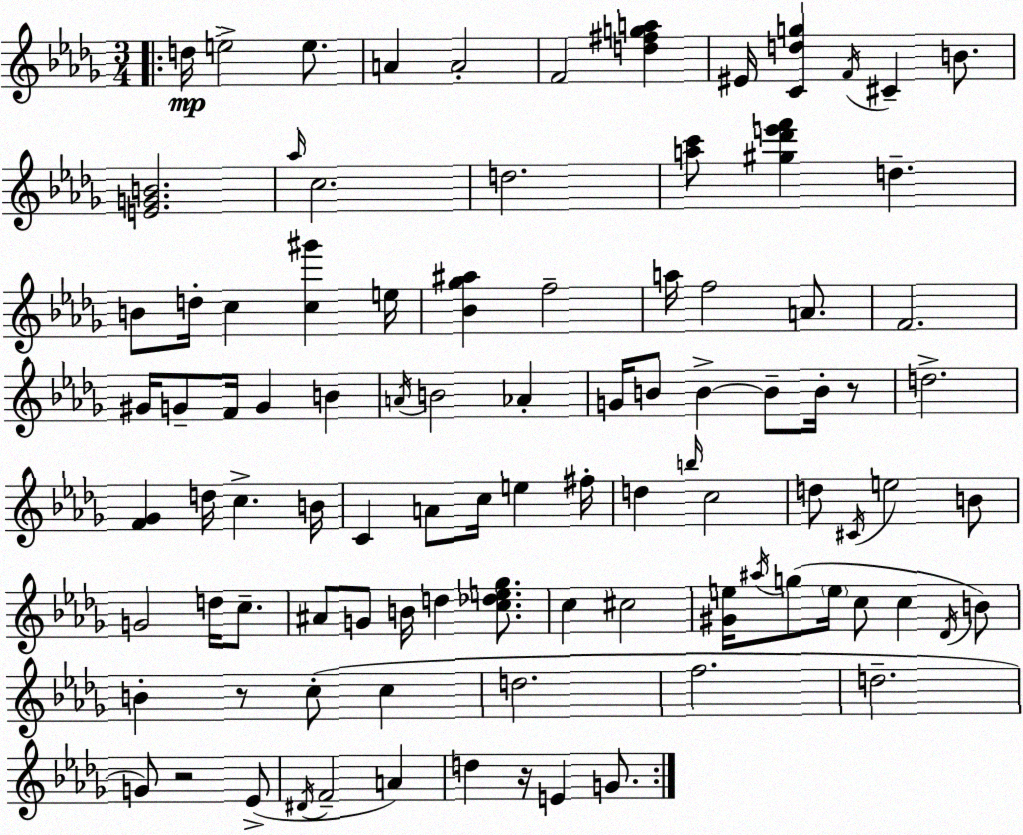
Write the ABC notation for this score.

X:1
T:
M:3/4
L:1/8
K:Bbm
|: !mp!=d/2 !accent!=e4 =e3/2 | =A2 .=A4 | F4 [=d^f=g=a]2 | ^E/2 [C=d=g]2 {/F/2} !tenuto!^C2 =B3/2 |
[=E=G=B]6 | {a/2} c6 | =d6 | [=ac'] [^gd'=e'f']2 !tenuto!=d3 |
=B .=d/2 c2 [c^g']2 =e/2 | [Bg^a]2 !tenuto!f4 | =a/2 f4 =A3/2 | F6 |
^G/2 !tenuto!=G F/2 =G2 =B2 | {/=A/2} =B4 ._A2 | =G/2 =B !accent!=B2- !tenuto!=B .=B/2 z | !accent!=d6 |
[FG]2 =d/2 !accent!c3 =B/2 | C2 =A c/2 =e2 .^f/2 | =d2 {=b/2} c4 | =d {/^C/2} =e4 =B |
=G4 =d/2 !tenuto!c3/2 | ^A =G =B/2 =d2 [c_d=e_g]3/2 | c2 ^c4 | [^G=e]/2 {/^a/2} (=g =e/2 c c2 {/D/2} =B) |
.=B2 z (.c c2 | =d6 | f6 | !tenuto!=d6 |
=G) z4 (!accent!E | {/^D/2} !tenuto!F4 =A2) | =d2 z/2 =E2 =G3/2 :|